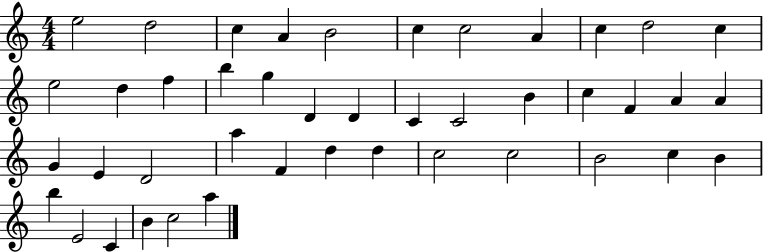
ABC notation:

X:1
T:
M:4/4
L:1/8
K:C
e4 d4 | c2 A2 B4 | c2 c4 A2 | c2 d4 c2 |
e4 d2 f2 | b2 g2 D2 D2 | C2 C4 B2 | c2 F2 A2 A2 |
G2 E2 D4 | a2 F2 d2 d2 | c4 c4 | B4 c2 B2 |
b2 E4 C2 | B2 c4 a2 |]